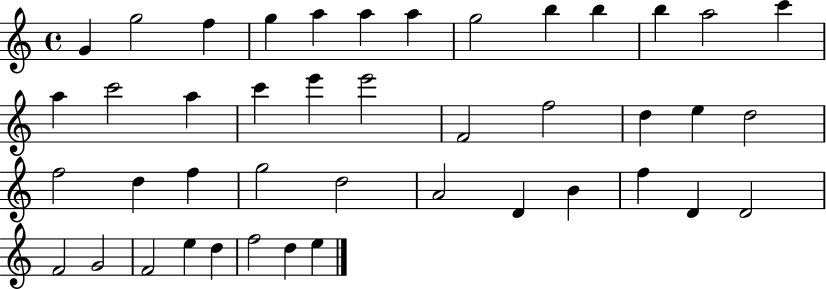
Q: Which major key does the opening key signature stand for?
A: C major